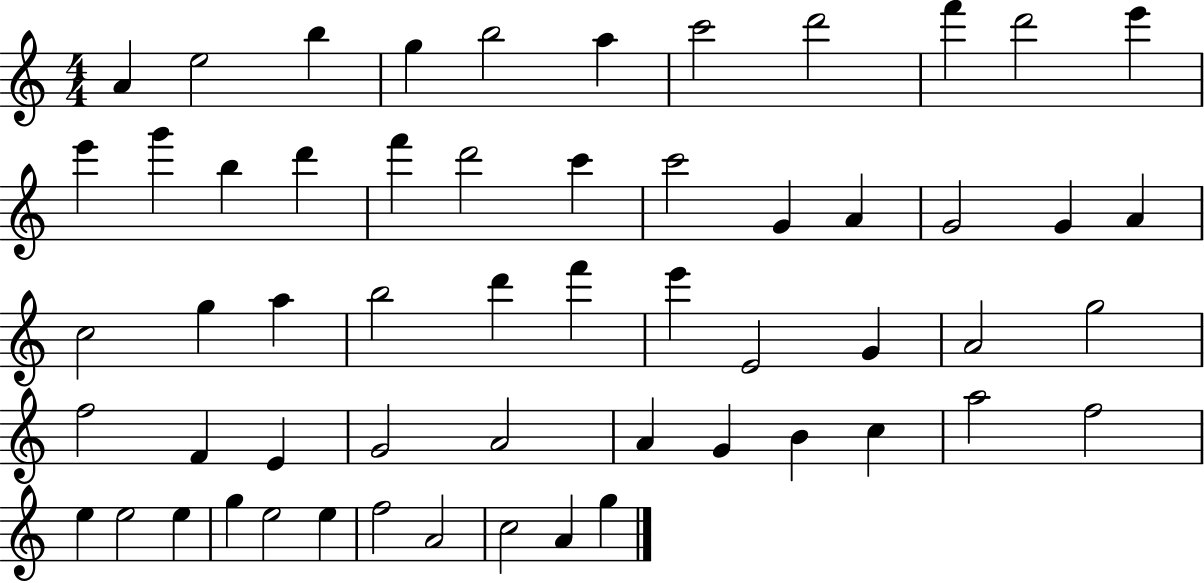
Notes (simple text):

A4/q E5/h B5/q G5/q B5/h A5/q C6/h D6/h F6/q D6/h E6/q E6/q G6/q B5/q D6/q F6/q D6/h C6/q C6/h G4/q A4/q G4/h G4/q A4/q C5/h G5/q A5/q B5/h D6/q F6/q E6/q E4/h G4/q A4/h G5/h F5/h F4/q E4/q G4/h A4/h A4/q G4/q B4/q C5/q A5/h F5/h E5/q E5/h E5/q G5/q E5/h E5/q F5/h A4/h C5/h A4/q G5/q